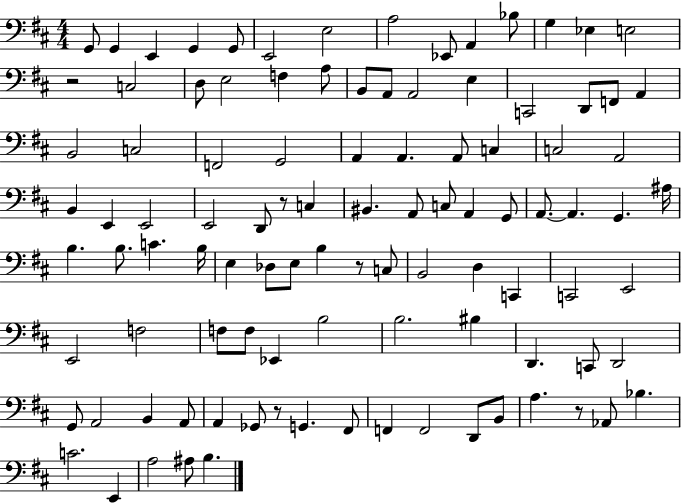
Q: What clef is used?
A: bass